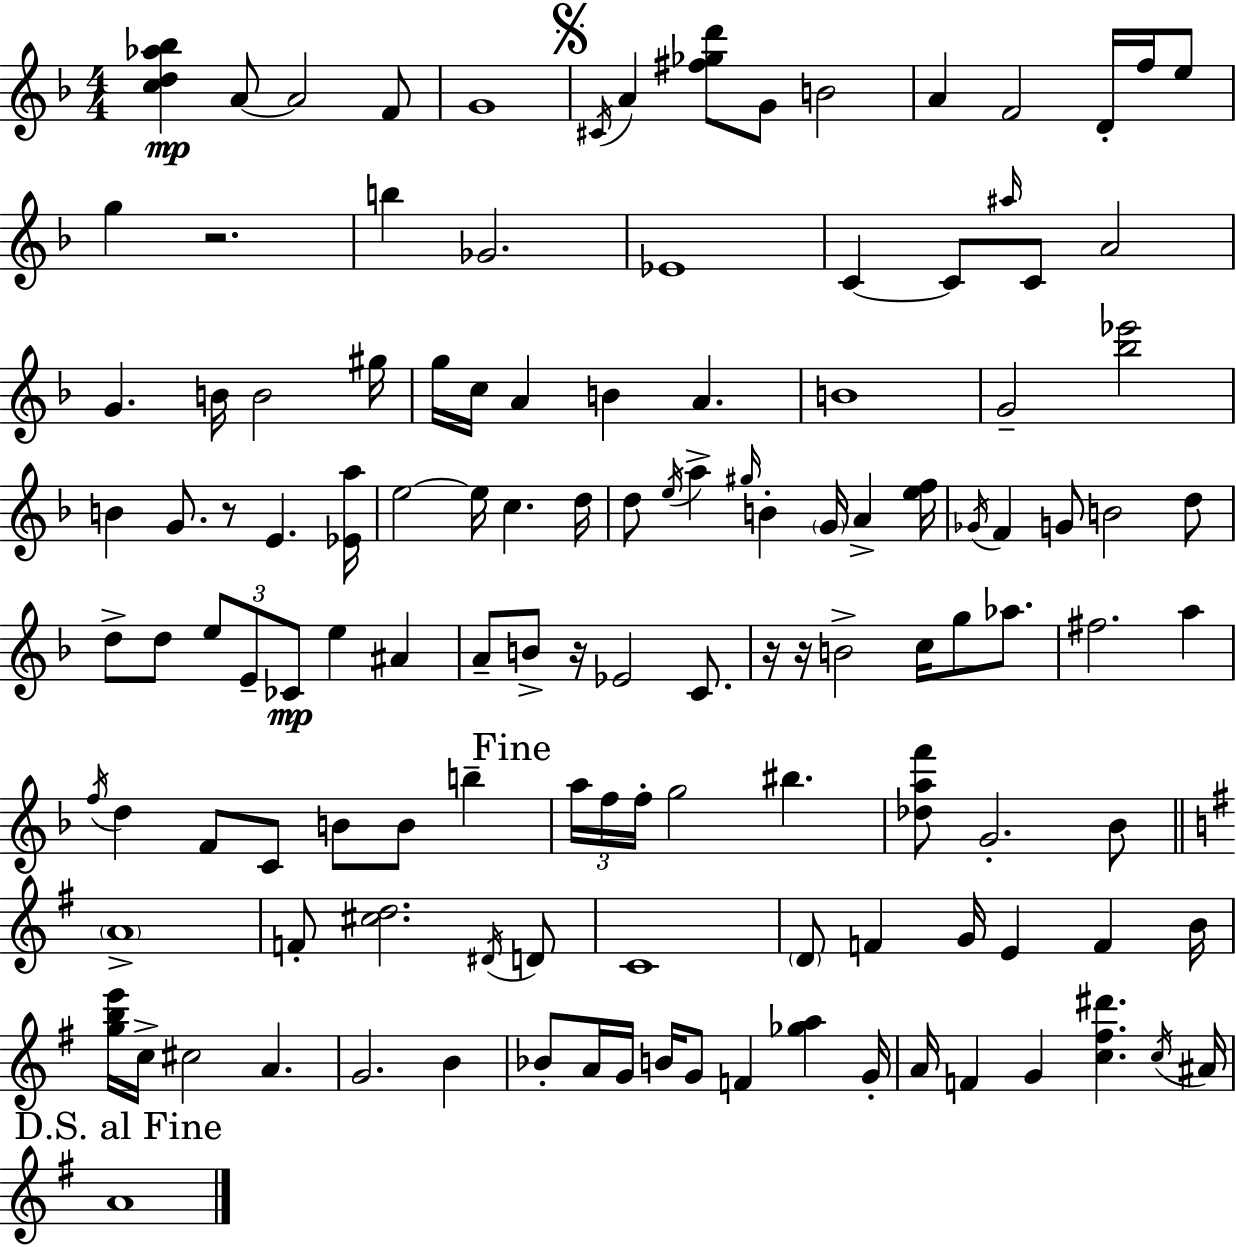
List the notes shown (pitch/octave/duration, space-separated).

[C5,D5,Ab5,Bb5]/q A4/e A4/h F4/e G4/w {C#4/s} A4/q [F#5,Gb5,D6]/e G4/e B4/h A4/q F4/h D4/s F5/s E5/e G5/q R/h. B5/q Gb4/h. Eb4/w C4/q C4/e {A#5/s} C4/e A4/h G4/q. B4/s B4/h G#5/s G5/s C5/s A4/q B4/q A4/q. B4/w G4/h [Bb5,Eb6]/h B4/q G4/e. R/e E4/q. [Eb4,A5]/s E5/h E5/s C5/q. D5/s D5/e {E5/s} A5/q {G#5/s} B4/q G4/s A4/q [E5,F5]/s {Gb4/s} F4/q G4/e B4/h D5/e D5/e D5/e 3(E5/e E4/e Cb4/e) E5/q A#4/q A4/e B4/e R/s Eb4/h C4/e. R/s R/s B4/h C5/s G5/e Ab5/e. F#5/h. A5/q {F5/s} D5/q F4/e C4/e B4/e B4/e B5/q 3(A5/s F5/s F5/s) G5/h B#5/q. [Db5,A5,F6]/e G4/h. Bb4/e A4/w F4/e [C#5,D5]/h. {D#4/s} D4/e C4/w D4/e F4/q G4/s E4/q F4/q B4/s [G5,B5,E6]/s C5/s C#5/h A4/q. G4/h. B4/q Bb4/e A4/s G4/s B4/s G4/e F4/q [Gb5,A5]/q G4/s A4/s F4/q G4/q [C5,F#5,D#6]/q. {C5/s} A#4/s A4/w